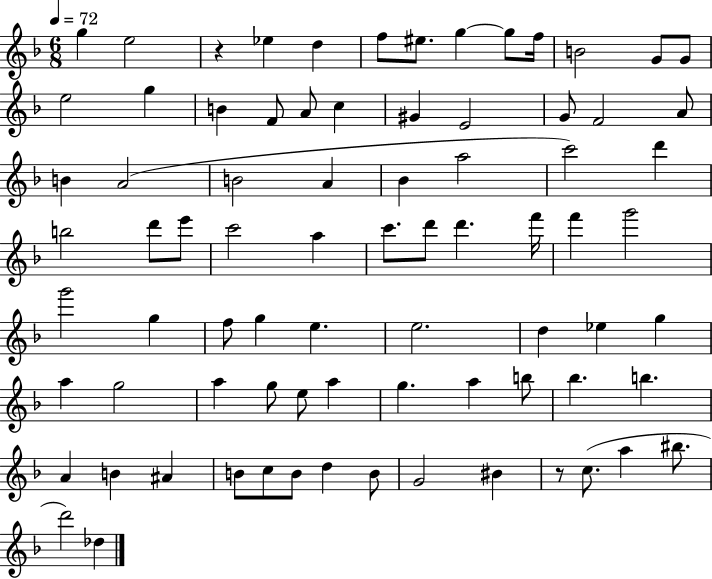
X:1
T:
M:6/8
L:1/8
Q:1/4=72
K:F
g2 e4 | z2 _e2 d2 | f ^e3/2 g2- g f/2 | =B4 G G |
e4 g2 | =B2 F A c2 | ^G2 E4 | G F4 A |
=B2 (A4 | =B4 A2 | B2 a4 | c'4) d'2 |
=b4 d' e' | c'4 a2 | c'3/2 d' d'3 f'/2 | f'2 g'4 |
g'4 g2 | f g2 e3 | e6 | d2 _e2 g2 |
a2 g4 | a2 g e a2 | g3 a2 =b | b3 =b3 |
A2 =B2 ^A2 | =B c =B d2 =B | G4 ^B2 | z (c3/2 a2 ^b3/2 |
d'4) _d2 |]